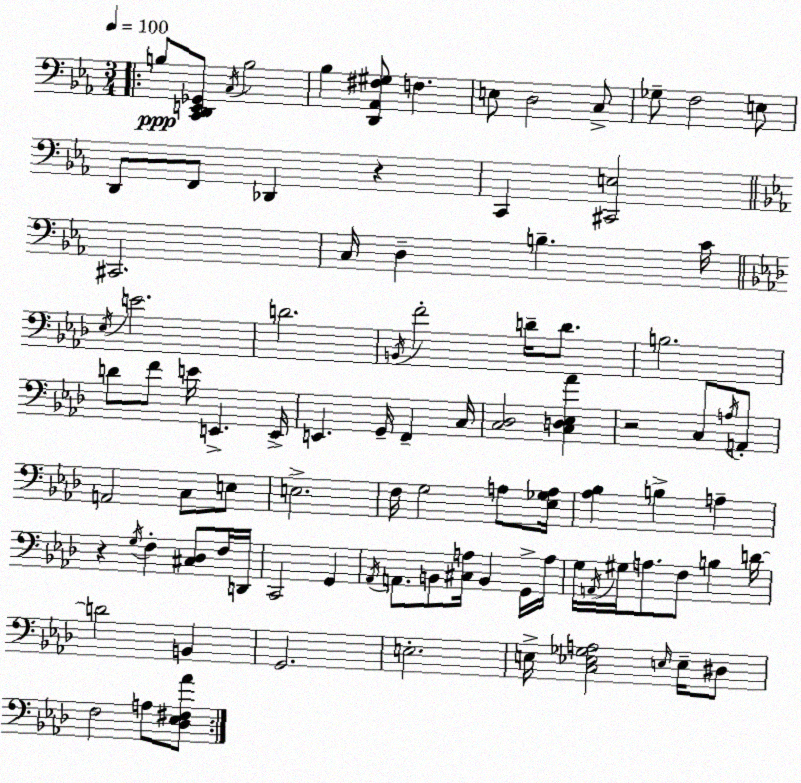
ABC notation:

X:1
T:
M:3/4
L:1/8
Q:1/4=100
K:Eb clef=bass
|: !ppp!=B, [C,,D,,=E,,_G,,] {/C,/2} =B,4 | B,2 [D,,A,,^F,^G,] =F,3 | =E, D,4 !accent!C, | !tenuto!_G, F,4 =E, |
D,, F,, _D,,2 z2 | C,,2 [^C,,=E,]4 ||
K:Eb clef=bass
^C,,6 | C,/2 !tenuto!D,2 !tenuto!=B,3 C/2 ||
K:Ab clef=bass
{/E,/2} =E6 | =D6 | {/=B,,/2} .F4 !tenuto!=D/2 =D3/2 | =B,6 |
=D F =E/2 !accent!=E,,3 !accent!=E,,/2 | =E,,3 !tenuto!G,,/2 !tenuto!F,,2 C,/2 | [C,D,]4 [C,=D,E,A]2 | z4 C, {/=A,/2} .=A,, |
=A,,4 C, =E, | !accent!=E,6 | F,/2 G,4 =A, [E,_G,=A,]/2 | [A,B,]2 !accent!=B,2 !tenuto!=A,2 |
z2 {/G,/2} .F,2 [^C,D,] F,/2 =D,,/2 | C,,4 G,,2 | {/A,,/2} =A,,3/2 =B,, [^C,=A,]/2 =B,,2 !accent!G,,/2 =A,/2 | G,/2 {/=A,,/2} ^G,/2 =A,3/2 F, =B,2 =D/2- |
=D4 =B,,2 | G,,6 | .=E,6 | !accent!=E,/2 [C,_E,_G,=A,]4 {=E,/2} !tenuto!=E,/2 ^D, |
F,4 =A, [D,E,^F,_A] :|